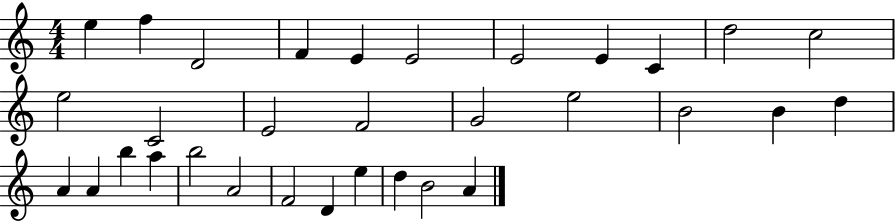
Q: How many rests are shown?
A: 0